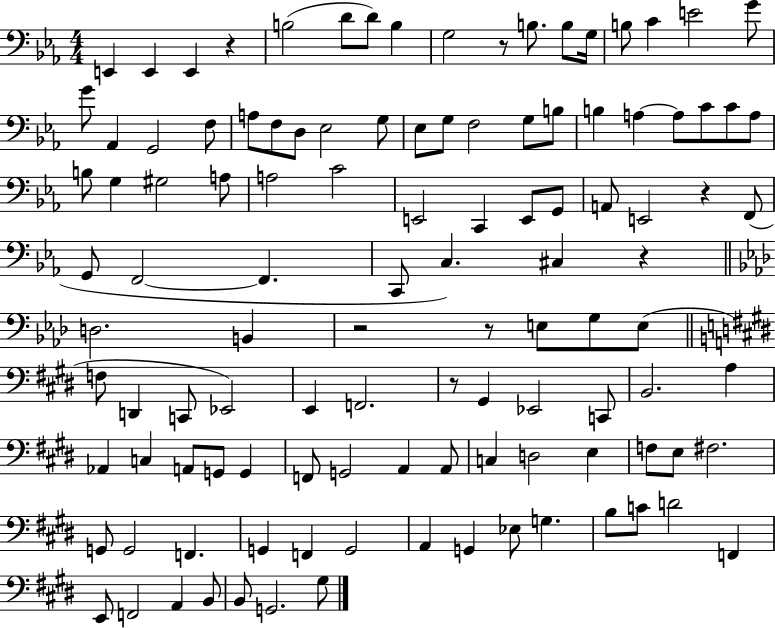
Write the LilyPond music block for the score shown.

{
  \clef bass
  \numericTimeSignature
  \time 4/4
  \key ees \major
  e,4 e,4 e,4 r4 | b2( d'8 d'8) b4 | g2 r8 b8. b8 g16 | b8 c'4 e'2 g'8 | \break g'8 aes,4 g,2 f8 | a8 f8 d8 ees2 g8 | ees8 g8 f2 g8 b8 | b4 a4~ a8 c'8 c'8 a8 | \break b8 g4 gis2 a8 | a2 c'2 | e,2 c,4 e,8 g,8 | a,8 e,2 r4 f,8( | \break g,8 f,2~ f,4. | c,8 c4.) cis4 r4 | \bar "||" \break \key f \minor d2. b,4 | r2 r8 e8 g8 e8( | \bar "||" \break \key e \major f8 d,4 c,8 ees,2) | e,4 f,2. | r8 gis,4 ees,2 c,8 | b,2. a4 | \break aes,4 c4 a,8 g,8 g,4 | f,8 g,2 a,4 a,8 | c4 d2 e4 | f8 e8 fis2. | \break g,8 g,2 f,4. | g,4 f,4 g,2 | a,4 g,4 ees8 g4. | b8 c'8 d'2 f,4 | \break e,8 f,2 a,4 b,8 | b,8 g,2. gis8 | \bar "|."
}